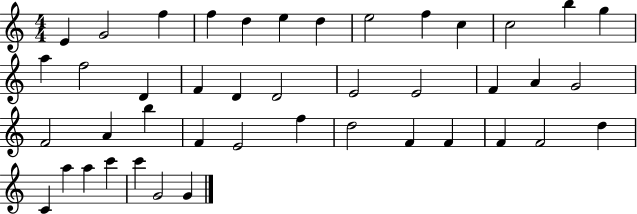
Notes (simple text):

E4/q G4/h F5/q F5/q D5/q E5/q D5/q E5/h F5/q C5/q C5/h B5/q G5/q A5/q F5/h D4/q F4/q D4/q D4/h E4/h E4/h F4/q A4/q G4/h F4/h A4/q B5/q F4/q E4/h F5/q D5/h F4/q F4/q F4/q F4/h D5/q C4/q A5/q A5/q C6/q C6/q G4/h G4/q